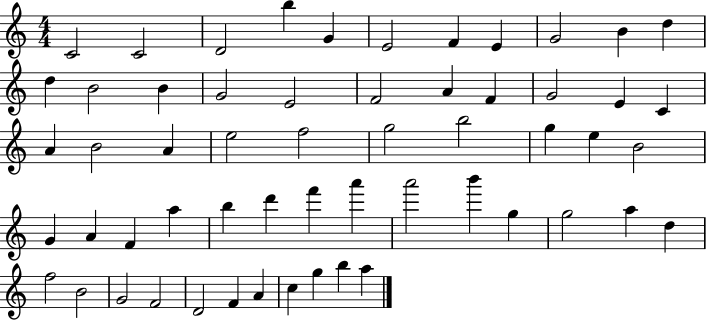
{
  \clef treble
  \numericTimeSignature
  \time 4/4
  \key c \major
  c'2 c'2 | d'2 b''4 g'4 | e'2 f'4 e'4 | g'2 b'4 d''4 | \break d''4 b'2 b'4 | g'2 e'2 | f'2 a'4 f'4 | g'2 e'4 c'4 | \break a'4 b'2 a'4 | e''2 f''2 | g''2 b''2 | g''4 e''4 b'2 | \break g'4 a'4 f'4 a''4 | b''4 d'''4 f'''4 a'''4 | a'''2 b'''4 g''4 | g''2 a''4 d''4 | \break f''2 b'2 | g'2 f'2 | d'2 f'4 a'4 | c''4 g''4 b''4 a''4 | \break \bar "|."
}